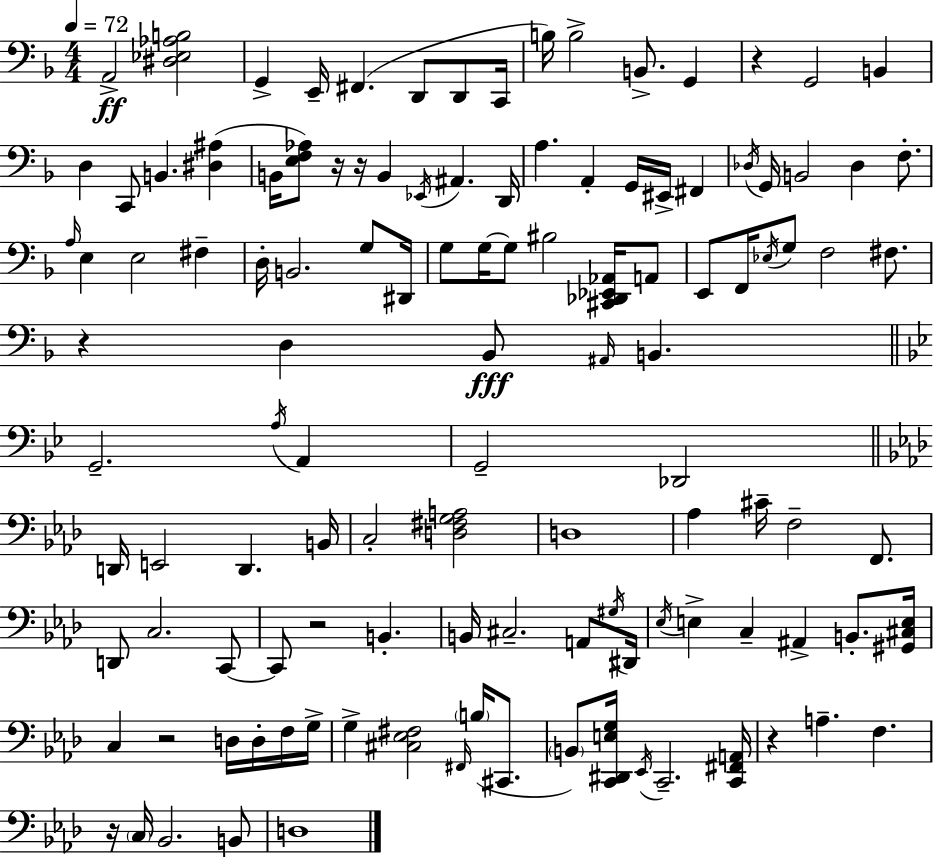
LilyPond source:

{
  \clef bass
  \numericTimeSignature
  \time 4/4
  \key d \minor
  \tempo 4 = 72
  a,2->\ff <dis ees aes b>2 | g,4-> e,16-- fis,4.( d,8 d,8 c,16 | b16) b2-> b,8.-> g,4 | r4 g,2 b,4 | \break d4 c,8 b,4. <dis ais>4( | b,16 <e f aes>8) r16 r16 b,4 \acciaccatura { ees,16 } ais,4. d,16 | a4. a,4-. g,16 eis,16-> fis,4 | \acciaccatura { des16 } g,16 b,2 des4 f8.-. | \break \grace { a16 } e4 e2 fis4-- | d16-. b,2. g8 dis,16 | g8 g16~ g8 bis2 <cis, des, ees, aes,>16 a,8 | e,8 f,16 \acciaccatura { ees16 } g8 f2 fis8. | \break r4 d4 bes,8\fff \grace { ais,16 } b,4. | \bar "||" \break \key bes \major g,2.-- \acciaccatura { a16 } a,4 | g,2-- des,2 | \bar "||" \break \key aes \major d,16 e,2 d,4. b,16 | c2-. <d fis g a>2 | d1 | aes4 cis'16-- f2-- f,8. | \break d,8 c2. c,8~ | c,8 r2 b,4.-. | b,16 cis2.-- a,8 \acciaccatura { gis16 } dis,16 | \acciaccatura { ees16 } e4-> c4-- ais,4-> b,8.-. <gis, cis e>16 | \break c4 r2 d16 d16-. f16 g16-> | g4-> <cis ees fis>2 \grace { fis,16 } \parenthesize b16( cis,8. | \parenthesize b,8) <c, dis, e g>16 \acciaccatura { ees,16 } c,2.-- <c, fis, a,>16 | r4 a4.-- f4. | \break r16 \parenthesize c16 bes,2. b,8 | d1 | \bar "|."
}